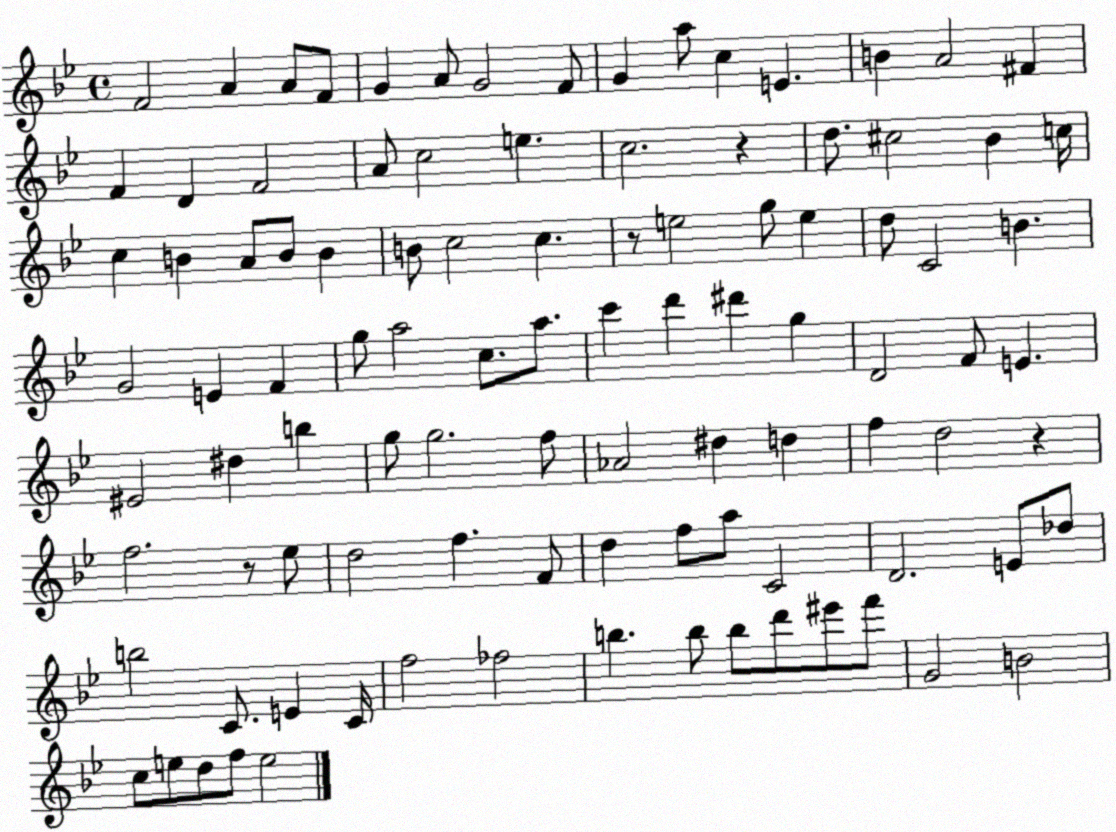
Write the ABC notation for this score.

X:1
T:
M:C
L:1/8
K:Bb
F4 A2 A F | G2 A G4 F | G2 a c2 =E3 | =B2 A4 ^F2 |
F2 D2 F4 | A c4 =e3 | c6 z2 | d3/2 ^c4 B2 =c/2 |
c2 =B2 A =B =B2 | =B c4 c3 | z =e4 g =e2 | d C4 =B3 |
G4 =E2 F2 | g a4 c3/2 a3/2 | c'2 d'2 ^d'2 g2 | D4 F =E3 |
^E4 ^d2 =b2 | g g6 f | _A4 ^d2 =d2 | f2 d4 z2 |
f6 z e | d4 f3 F | d2 f a C4 | D6 =E _d |
=b4 C3/2 =E2 C/2 | f4 _f4 | =b3 =b =b d' ^e' f' | G4 =B4 |
c =e d f =e4 |]